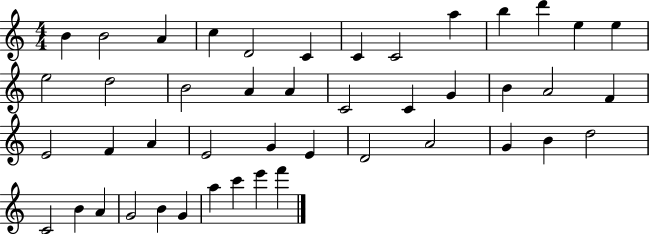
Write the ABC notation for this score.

X:1
T:
M:4/4
L:1/8
K:C
B2 B4 A2 | c2 D4 C2 | C2 C4 a2 | b2 d'2 e2 e2 |
e4 d4 | B4 A2 A2 | C4 C2 G2 | B2 A4 F2 |
E4 F2 A2 | E4 G2 E2 | D4 A4 | G2 B2 d4 |
C4 B2 A2 | G4 B2 G2 | a2 c'2 e'2 f'2 |]